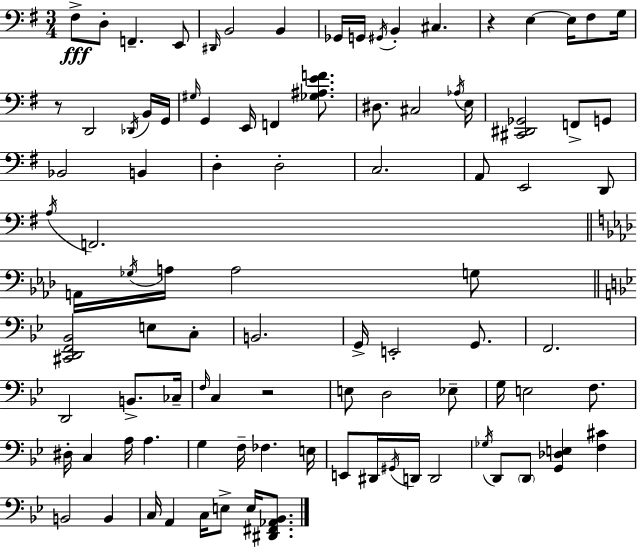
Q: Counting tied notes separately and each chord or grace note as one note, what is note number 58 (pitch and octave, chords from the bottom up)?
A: Cb3